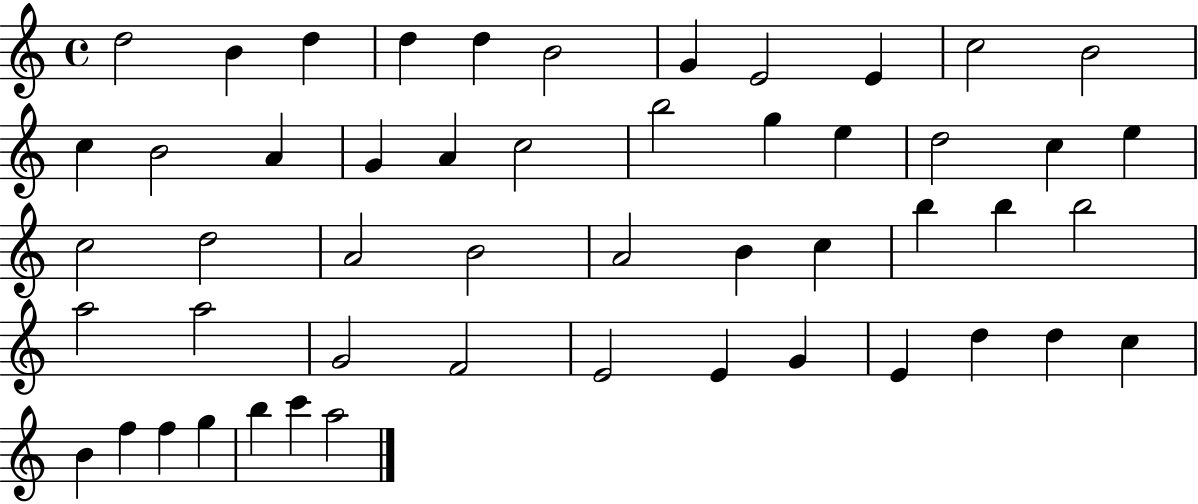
{
  \clef treble
  \time 4/4
  \defaultTimeSignature
  \key c \major
  d''2 b'4 d''4 | d''4 d''4 b'2 | g'4 e'2 e'4 | c''2 b'2 | \break c''4 b'2 a'4 | g'4 a'4 c''2 | b''2 g''4 e''4 | d''2 c''4 e''4 | \break c''2 d''2 | a'2 b'2 | a'2 b'4 c''4 | b''4 b''4 b''2 | \break a''2 a''2 | g'2 f'2 | e'2 e'4 g'4 | e'4 d''4 d''4 c''4 | \break b'4 f''4 f''4 g''4 | b''4 c'''4 a''2 | \bar "|."
}